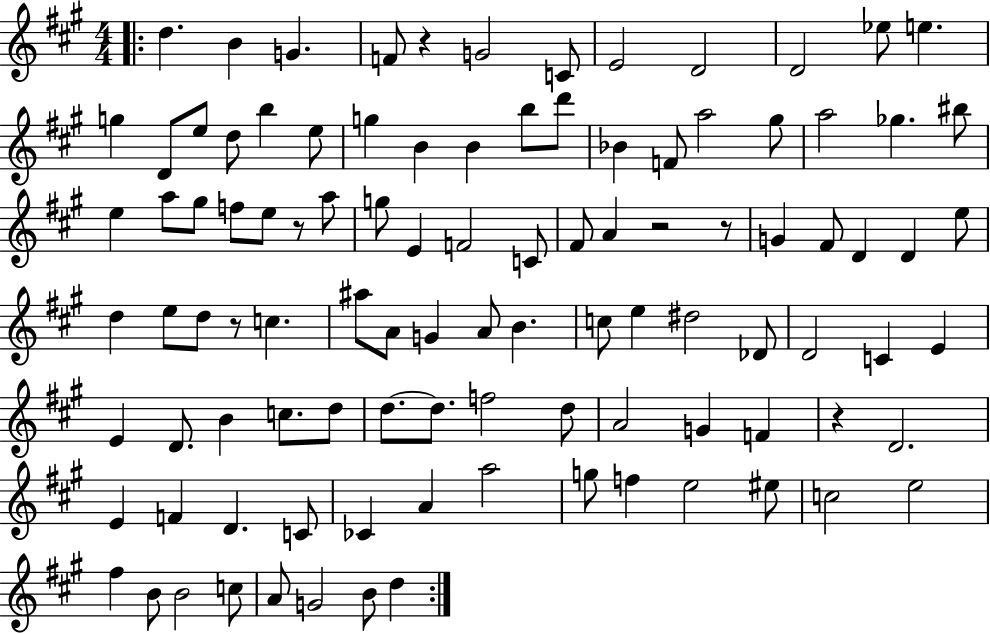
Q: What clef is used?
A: treble